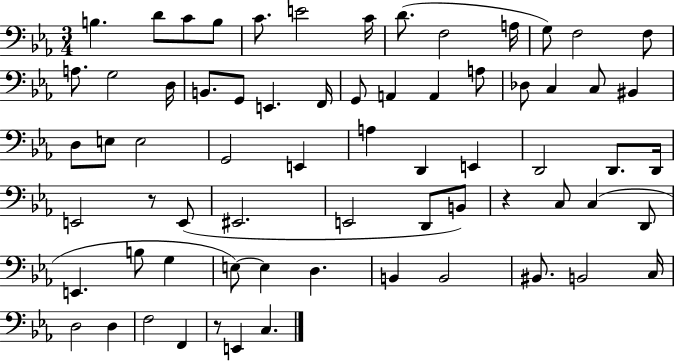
{
  \clef bass
  \numericTimeSignature
  \time 3/4
  \key ees \major
  b4. d'8 c'8 b8 | c'8. e'2 c'16 | d'8.( f2 a16 | g8) f2 f8 | \break a8. g2 d16 | b,8. g,8 e,4. f,16 | g,8 a,4 a,4 a8 | des8 c4 c8 bis,4 | \break d8 e8 e2 | g,2 e,4 | a4 d,4 e,4 | d,2 d,8. d,16 | \break e,2 r8 e,8( | eis,2. | e,2 d,8 b,8) | r4 c8 c4( d,8 | \break e,4. b8 g4 | e8~) e4 d4. | b,4 b,2 | bis,8. b,2 c16 | \break d2 d4 | f2 f,4 | r8 e,4 c4. | \bar "|."
}